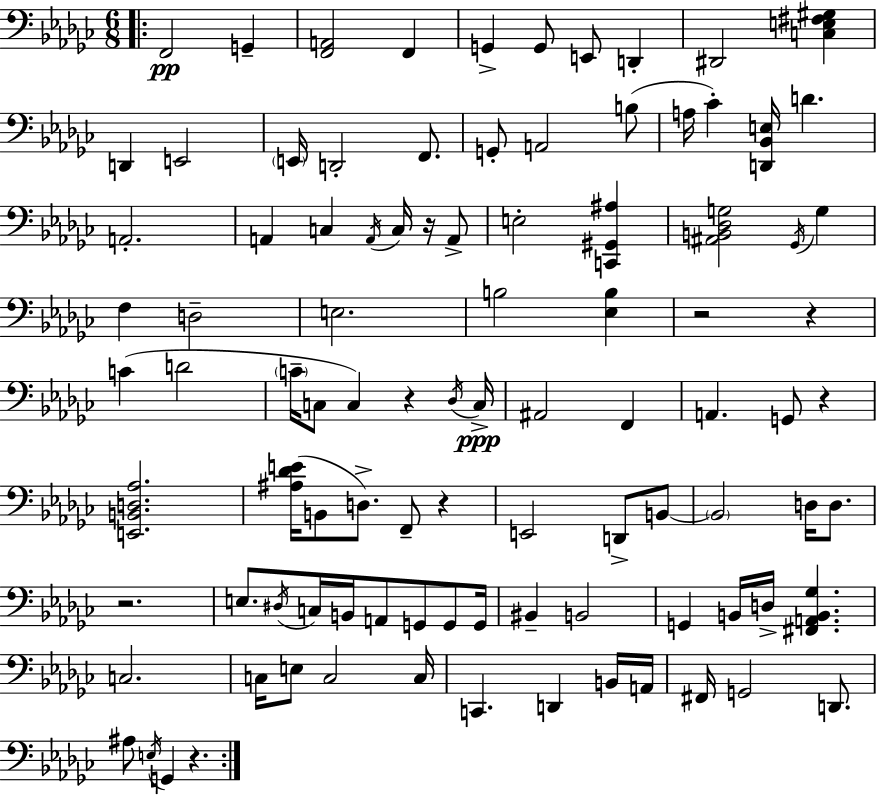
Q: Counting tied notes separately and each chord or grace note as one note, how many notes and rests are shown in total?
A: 97